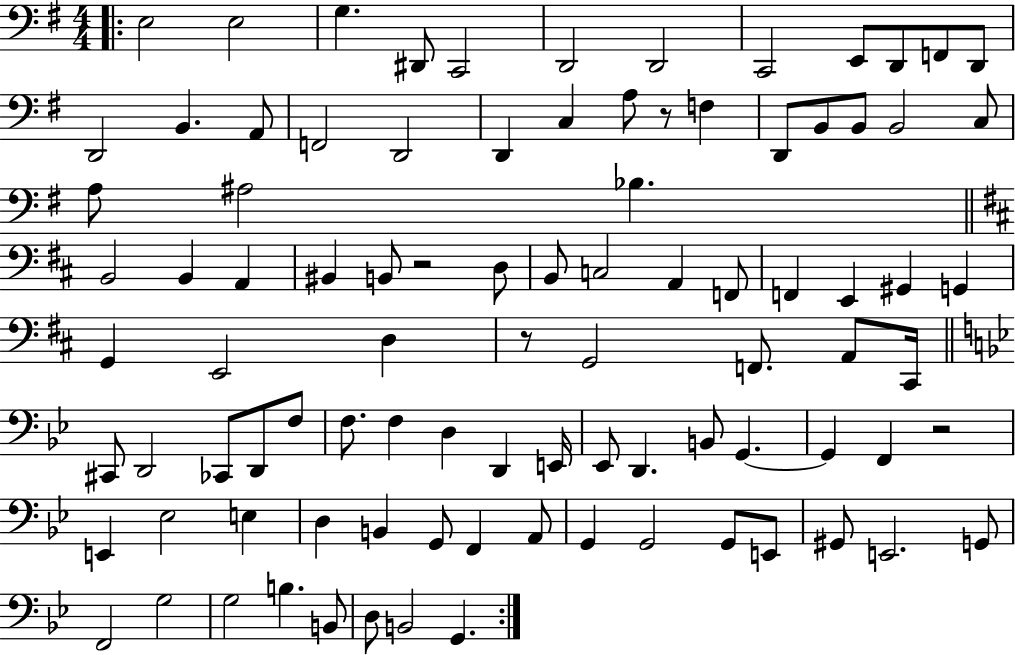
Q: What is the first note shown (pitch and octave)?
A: E3